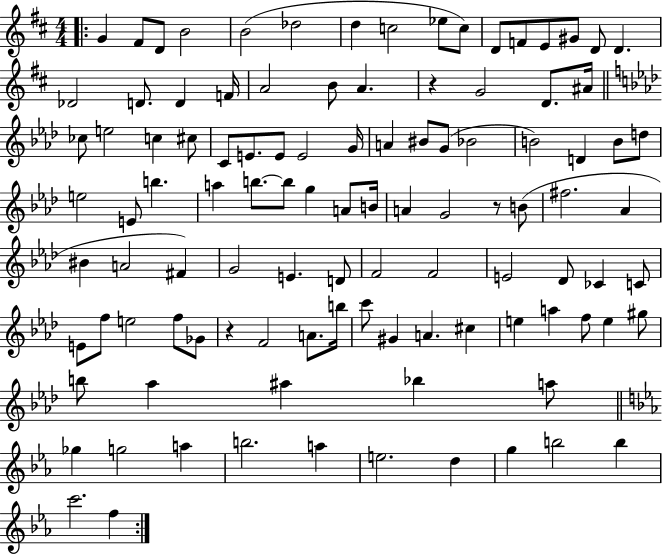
G4/q F#4/e D4/e B4/h B4/h Db5/h D5/q C5/h Eb5/e C5/e D4/e F4/e E4/e G#4/e D4/e D4/q. Db4/h D4/e. D4/q F4/s A4/h B4/e A4/q. R/q G4/h D4/e. A#4/s Cb5/e E5/h C5/q C#5/e C4/e E4/e. E4/e E4/h G4/s A4/q B#4/e G4/e Bb4/h B4/h D4/q B4/e D5/e E5/h E4/e B5/q. A5/q B5/e. B5/e G5/q A4/e B4/s A4/q G4/h R/e B4/e F#5/h. Ab4/q B#4/q A4/h F#4/q G4/h E4/q. D4/e F4/h F4/h E4/h Db4/e Cb4/q C4/e E4/e F5/e E5/h F5/e Gb4/e R/q F4/h A4/e. B5/s C6/e G#4/q A4/q. C#5/q E5/q A5/q F5/e E5/q G#5/e B5/e Ab5/q A#5/q Bb5/q A5/e Gb5/q G5/h A5/q B5/h. A5/q E5/h. D5/q G5/q B5/h B5/q C6/h. F5/q